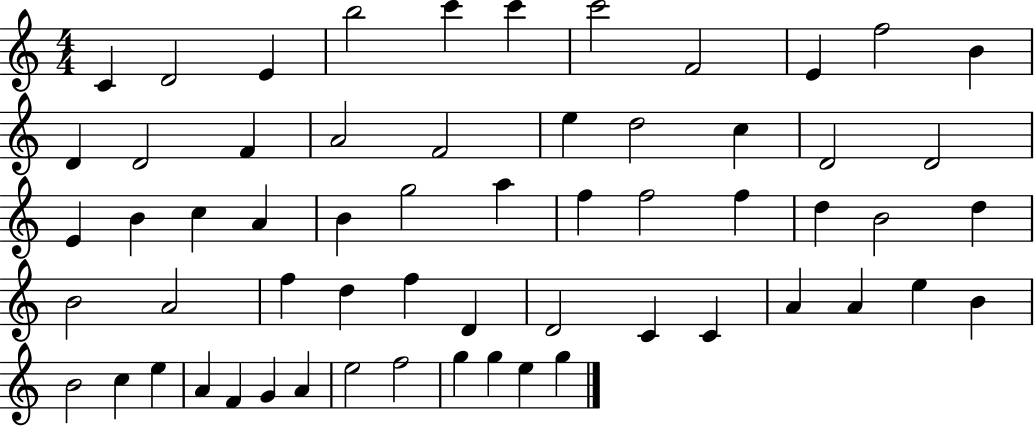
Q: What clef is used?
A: treble